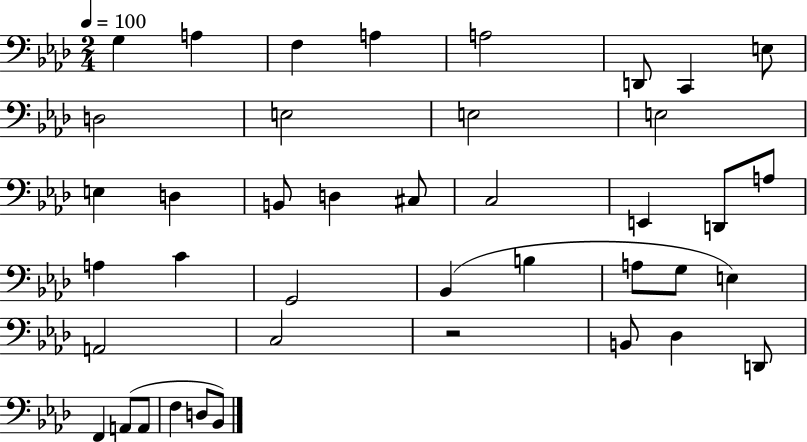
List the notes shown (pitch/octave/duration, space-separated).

G3/q A3/q F3/q A3/q A3/h D2/e C2/q E3/e D3/h E3/h E3/h E3/h E3/q D3/q B2/e D3/q C#3/e C3/h E2/q D2/e A3/e A3/q C4/q G2/h Bb2/q B3/q A3/e G3/e E3/q A2/h C3/h R/h B2/e Db3/q D2/e F2/q A2/e A2/e F3/q D3/e Bb2/e